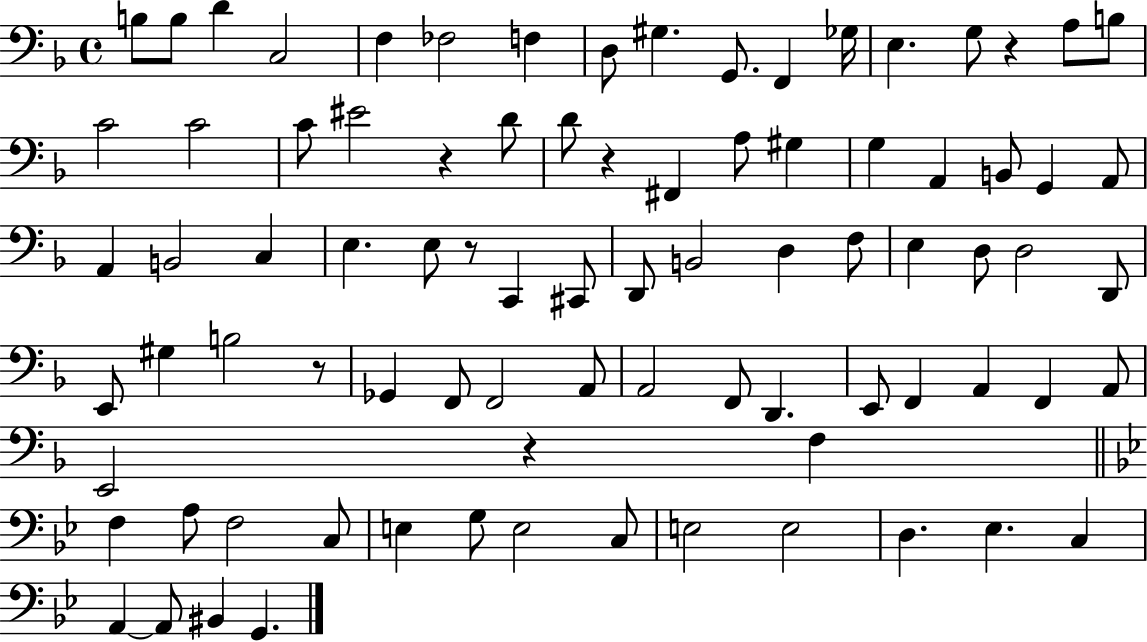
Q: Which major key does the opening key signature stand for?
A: F major